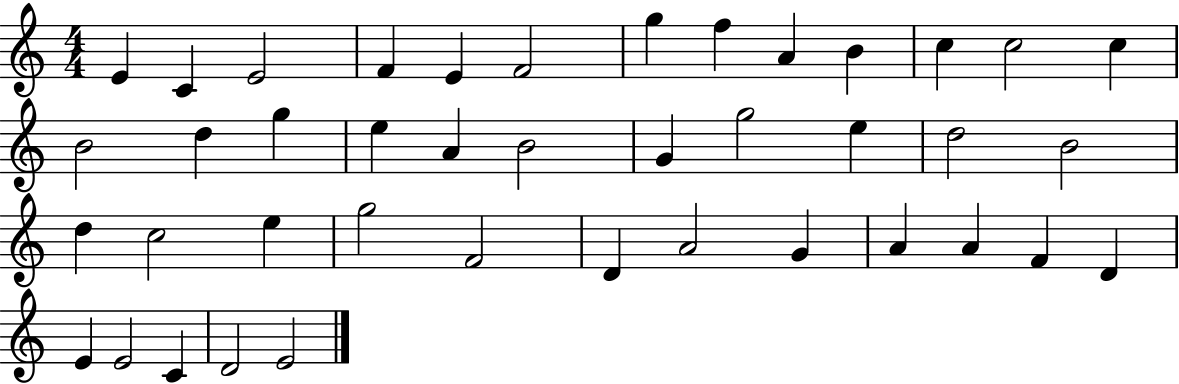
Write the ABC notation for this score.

X:1
T:
M:4/4
L:1/8
K:C
E2 C2 E4 | F2 E2 F4 | g2 f2 A2 B2 | c2 c4 c2 |
B4 d2 g2 | e2 A2 B4 | G2 g4 e2 | d4 B4 |
d2 c4 e2 | g4 F4 | D2 A4 G2 | A2 A2 F2 D2 |
E2 E4 C2 | D4 E4 |]